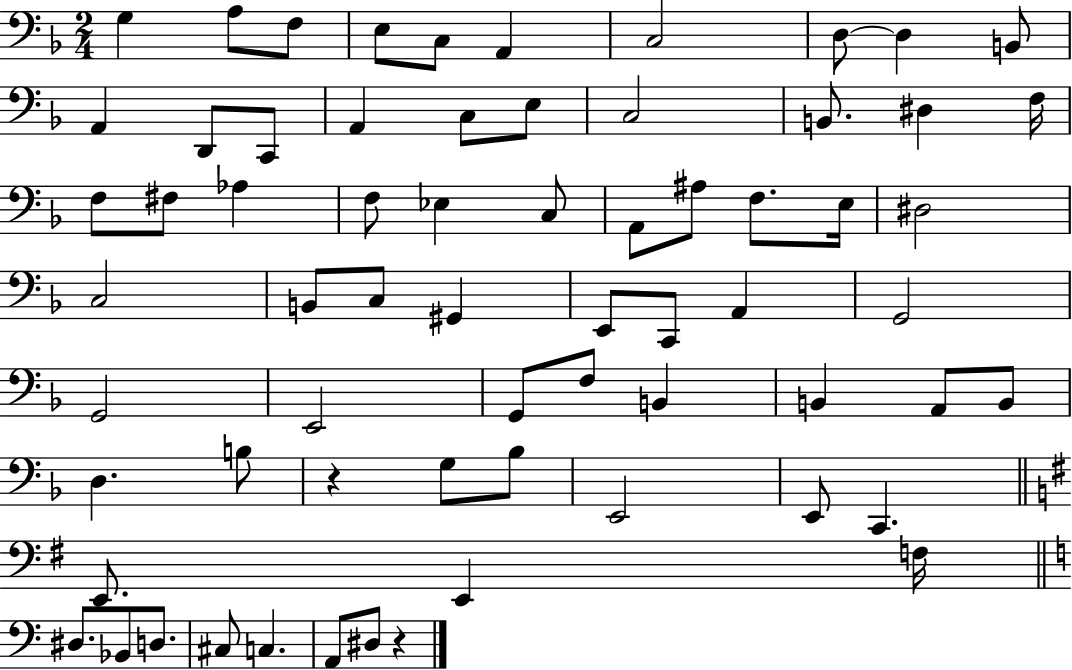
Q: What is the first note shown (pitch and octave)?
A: G3